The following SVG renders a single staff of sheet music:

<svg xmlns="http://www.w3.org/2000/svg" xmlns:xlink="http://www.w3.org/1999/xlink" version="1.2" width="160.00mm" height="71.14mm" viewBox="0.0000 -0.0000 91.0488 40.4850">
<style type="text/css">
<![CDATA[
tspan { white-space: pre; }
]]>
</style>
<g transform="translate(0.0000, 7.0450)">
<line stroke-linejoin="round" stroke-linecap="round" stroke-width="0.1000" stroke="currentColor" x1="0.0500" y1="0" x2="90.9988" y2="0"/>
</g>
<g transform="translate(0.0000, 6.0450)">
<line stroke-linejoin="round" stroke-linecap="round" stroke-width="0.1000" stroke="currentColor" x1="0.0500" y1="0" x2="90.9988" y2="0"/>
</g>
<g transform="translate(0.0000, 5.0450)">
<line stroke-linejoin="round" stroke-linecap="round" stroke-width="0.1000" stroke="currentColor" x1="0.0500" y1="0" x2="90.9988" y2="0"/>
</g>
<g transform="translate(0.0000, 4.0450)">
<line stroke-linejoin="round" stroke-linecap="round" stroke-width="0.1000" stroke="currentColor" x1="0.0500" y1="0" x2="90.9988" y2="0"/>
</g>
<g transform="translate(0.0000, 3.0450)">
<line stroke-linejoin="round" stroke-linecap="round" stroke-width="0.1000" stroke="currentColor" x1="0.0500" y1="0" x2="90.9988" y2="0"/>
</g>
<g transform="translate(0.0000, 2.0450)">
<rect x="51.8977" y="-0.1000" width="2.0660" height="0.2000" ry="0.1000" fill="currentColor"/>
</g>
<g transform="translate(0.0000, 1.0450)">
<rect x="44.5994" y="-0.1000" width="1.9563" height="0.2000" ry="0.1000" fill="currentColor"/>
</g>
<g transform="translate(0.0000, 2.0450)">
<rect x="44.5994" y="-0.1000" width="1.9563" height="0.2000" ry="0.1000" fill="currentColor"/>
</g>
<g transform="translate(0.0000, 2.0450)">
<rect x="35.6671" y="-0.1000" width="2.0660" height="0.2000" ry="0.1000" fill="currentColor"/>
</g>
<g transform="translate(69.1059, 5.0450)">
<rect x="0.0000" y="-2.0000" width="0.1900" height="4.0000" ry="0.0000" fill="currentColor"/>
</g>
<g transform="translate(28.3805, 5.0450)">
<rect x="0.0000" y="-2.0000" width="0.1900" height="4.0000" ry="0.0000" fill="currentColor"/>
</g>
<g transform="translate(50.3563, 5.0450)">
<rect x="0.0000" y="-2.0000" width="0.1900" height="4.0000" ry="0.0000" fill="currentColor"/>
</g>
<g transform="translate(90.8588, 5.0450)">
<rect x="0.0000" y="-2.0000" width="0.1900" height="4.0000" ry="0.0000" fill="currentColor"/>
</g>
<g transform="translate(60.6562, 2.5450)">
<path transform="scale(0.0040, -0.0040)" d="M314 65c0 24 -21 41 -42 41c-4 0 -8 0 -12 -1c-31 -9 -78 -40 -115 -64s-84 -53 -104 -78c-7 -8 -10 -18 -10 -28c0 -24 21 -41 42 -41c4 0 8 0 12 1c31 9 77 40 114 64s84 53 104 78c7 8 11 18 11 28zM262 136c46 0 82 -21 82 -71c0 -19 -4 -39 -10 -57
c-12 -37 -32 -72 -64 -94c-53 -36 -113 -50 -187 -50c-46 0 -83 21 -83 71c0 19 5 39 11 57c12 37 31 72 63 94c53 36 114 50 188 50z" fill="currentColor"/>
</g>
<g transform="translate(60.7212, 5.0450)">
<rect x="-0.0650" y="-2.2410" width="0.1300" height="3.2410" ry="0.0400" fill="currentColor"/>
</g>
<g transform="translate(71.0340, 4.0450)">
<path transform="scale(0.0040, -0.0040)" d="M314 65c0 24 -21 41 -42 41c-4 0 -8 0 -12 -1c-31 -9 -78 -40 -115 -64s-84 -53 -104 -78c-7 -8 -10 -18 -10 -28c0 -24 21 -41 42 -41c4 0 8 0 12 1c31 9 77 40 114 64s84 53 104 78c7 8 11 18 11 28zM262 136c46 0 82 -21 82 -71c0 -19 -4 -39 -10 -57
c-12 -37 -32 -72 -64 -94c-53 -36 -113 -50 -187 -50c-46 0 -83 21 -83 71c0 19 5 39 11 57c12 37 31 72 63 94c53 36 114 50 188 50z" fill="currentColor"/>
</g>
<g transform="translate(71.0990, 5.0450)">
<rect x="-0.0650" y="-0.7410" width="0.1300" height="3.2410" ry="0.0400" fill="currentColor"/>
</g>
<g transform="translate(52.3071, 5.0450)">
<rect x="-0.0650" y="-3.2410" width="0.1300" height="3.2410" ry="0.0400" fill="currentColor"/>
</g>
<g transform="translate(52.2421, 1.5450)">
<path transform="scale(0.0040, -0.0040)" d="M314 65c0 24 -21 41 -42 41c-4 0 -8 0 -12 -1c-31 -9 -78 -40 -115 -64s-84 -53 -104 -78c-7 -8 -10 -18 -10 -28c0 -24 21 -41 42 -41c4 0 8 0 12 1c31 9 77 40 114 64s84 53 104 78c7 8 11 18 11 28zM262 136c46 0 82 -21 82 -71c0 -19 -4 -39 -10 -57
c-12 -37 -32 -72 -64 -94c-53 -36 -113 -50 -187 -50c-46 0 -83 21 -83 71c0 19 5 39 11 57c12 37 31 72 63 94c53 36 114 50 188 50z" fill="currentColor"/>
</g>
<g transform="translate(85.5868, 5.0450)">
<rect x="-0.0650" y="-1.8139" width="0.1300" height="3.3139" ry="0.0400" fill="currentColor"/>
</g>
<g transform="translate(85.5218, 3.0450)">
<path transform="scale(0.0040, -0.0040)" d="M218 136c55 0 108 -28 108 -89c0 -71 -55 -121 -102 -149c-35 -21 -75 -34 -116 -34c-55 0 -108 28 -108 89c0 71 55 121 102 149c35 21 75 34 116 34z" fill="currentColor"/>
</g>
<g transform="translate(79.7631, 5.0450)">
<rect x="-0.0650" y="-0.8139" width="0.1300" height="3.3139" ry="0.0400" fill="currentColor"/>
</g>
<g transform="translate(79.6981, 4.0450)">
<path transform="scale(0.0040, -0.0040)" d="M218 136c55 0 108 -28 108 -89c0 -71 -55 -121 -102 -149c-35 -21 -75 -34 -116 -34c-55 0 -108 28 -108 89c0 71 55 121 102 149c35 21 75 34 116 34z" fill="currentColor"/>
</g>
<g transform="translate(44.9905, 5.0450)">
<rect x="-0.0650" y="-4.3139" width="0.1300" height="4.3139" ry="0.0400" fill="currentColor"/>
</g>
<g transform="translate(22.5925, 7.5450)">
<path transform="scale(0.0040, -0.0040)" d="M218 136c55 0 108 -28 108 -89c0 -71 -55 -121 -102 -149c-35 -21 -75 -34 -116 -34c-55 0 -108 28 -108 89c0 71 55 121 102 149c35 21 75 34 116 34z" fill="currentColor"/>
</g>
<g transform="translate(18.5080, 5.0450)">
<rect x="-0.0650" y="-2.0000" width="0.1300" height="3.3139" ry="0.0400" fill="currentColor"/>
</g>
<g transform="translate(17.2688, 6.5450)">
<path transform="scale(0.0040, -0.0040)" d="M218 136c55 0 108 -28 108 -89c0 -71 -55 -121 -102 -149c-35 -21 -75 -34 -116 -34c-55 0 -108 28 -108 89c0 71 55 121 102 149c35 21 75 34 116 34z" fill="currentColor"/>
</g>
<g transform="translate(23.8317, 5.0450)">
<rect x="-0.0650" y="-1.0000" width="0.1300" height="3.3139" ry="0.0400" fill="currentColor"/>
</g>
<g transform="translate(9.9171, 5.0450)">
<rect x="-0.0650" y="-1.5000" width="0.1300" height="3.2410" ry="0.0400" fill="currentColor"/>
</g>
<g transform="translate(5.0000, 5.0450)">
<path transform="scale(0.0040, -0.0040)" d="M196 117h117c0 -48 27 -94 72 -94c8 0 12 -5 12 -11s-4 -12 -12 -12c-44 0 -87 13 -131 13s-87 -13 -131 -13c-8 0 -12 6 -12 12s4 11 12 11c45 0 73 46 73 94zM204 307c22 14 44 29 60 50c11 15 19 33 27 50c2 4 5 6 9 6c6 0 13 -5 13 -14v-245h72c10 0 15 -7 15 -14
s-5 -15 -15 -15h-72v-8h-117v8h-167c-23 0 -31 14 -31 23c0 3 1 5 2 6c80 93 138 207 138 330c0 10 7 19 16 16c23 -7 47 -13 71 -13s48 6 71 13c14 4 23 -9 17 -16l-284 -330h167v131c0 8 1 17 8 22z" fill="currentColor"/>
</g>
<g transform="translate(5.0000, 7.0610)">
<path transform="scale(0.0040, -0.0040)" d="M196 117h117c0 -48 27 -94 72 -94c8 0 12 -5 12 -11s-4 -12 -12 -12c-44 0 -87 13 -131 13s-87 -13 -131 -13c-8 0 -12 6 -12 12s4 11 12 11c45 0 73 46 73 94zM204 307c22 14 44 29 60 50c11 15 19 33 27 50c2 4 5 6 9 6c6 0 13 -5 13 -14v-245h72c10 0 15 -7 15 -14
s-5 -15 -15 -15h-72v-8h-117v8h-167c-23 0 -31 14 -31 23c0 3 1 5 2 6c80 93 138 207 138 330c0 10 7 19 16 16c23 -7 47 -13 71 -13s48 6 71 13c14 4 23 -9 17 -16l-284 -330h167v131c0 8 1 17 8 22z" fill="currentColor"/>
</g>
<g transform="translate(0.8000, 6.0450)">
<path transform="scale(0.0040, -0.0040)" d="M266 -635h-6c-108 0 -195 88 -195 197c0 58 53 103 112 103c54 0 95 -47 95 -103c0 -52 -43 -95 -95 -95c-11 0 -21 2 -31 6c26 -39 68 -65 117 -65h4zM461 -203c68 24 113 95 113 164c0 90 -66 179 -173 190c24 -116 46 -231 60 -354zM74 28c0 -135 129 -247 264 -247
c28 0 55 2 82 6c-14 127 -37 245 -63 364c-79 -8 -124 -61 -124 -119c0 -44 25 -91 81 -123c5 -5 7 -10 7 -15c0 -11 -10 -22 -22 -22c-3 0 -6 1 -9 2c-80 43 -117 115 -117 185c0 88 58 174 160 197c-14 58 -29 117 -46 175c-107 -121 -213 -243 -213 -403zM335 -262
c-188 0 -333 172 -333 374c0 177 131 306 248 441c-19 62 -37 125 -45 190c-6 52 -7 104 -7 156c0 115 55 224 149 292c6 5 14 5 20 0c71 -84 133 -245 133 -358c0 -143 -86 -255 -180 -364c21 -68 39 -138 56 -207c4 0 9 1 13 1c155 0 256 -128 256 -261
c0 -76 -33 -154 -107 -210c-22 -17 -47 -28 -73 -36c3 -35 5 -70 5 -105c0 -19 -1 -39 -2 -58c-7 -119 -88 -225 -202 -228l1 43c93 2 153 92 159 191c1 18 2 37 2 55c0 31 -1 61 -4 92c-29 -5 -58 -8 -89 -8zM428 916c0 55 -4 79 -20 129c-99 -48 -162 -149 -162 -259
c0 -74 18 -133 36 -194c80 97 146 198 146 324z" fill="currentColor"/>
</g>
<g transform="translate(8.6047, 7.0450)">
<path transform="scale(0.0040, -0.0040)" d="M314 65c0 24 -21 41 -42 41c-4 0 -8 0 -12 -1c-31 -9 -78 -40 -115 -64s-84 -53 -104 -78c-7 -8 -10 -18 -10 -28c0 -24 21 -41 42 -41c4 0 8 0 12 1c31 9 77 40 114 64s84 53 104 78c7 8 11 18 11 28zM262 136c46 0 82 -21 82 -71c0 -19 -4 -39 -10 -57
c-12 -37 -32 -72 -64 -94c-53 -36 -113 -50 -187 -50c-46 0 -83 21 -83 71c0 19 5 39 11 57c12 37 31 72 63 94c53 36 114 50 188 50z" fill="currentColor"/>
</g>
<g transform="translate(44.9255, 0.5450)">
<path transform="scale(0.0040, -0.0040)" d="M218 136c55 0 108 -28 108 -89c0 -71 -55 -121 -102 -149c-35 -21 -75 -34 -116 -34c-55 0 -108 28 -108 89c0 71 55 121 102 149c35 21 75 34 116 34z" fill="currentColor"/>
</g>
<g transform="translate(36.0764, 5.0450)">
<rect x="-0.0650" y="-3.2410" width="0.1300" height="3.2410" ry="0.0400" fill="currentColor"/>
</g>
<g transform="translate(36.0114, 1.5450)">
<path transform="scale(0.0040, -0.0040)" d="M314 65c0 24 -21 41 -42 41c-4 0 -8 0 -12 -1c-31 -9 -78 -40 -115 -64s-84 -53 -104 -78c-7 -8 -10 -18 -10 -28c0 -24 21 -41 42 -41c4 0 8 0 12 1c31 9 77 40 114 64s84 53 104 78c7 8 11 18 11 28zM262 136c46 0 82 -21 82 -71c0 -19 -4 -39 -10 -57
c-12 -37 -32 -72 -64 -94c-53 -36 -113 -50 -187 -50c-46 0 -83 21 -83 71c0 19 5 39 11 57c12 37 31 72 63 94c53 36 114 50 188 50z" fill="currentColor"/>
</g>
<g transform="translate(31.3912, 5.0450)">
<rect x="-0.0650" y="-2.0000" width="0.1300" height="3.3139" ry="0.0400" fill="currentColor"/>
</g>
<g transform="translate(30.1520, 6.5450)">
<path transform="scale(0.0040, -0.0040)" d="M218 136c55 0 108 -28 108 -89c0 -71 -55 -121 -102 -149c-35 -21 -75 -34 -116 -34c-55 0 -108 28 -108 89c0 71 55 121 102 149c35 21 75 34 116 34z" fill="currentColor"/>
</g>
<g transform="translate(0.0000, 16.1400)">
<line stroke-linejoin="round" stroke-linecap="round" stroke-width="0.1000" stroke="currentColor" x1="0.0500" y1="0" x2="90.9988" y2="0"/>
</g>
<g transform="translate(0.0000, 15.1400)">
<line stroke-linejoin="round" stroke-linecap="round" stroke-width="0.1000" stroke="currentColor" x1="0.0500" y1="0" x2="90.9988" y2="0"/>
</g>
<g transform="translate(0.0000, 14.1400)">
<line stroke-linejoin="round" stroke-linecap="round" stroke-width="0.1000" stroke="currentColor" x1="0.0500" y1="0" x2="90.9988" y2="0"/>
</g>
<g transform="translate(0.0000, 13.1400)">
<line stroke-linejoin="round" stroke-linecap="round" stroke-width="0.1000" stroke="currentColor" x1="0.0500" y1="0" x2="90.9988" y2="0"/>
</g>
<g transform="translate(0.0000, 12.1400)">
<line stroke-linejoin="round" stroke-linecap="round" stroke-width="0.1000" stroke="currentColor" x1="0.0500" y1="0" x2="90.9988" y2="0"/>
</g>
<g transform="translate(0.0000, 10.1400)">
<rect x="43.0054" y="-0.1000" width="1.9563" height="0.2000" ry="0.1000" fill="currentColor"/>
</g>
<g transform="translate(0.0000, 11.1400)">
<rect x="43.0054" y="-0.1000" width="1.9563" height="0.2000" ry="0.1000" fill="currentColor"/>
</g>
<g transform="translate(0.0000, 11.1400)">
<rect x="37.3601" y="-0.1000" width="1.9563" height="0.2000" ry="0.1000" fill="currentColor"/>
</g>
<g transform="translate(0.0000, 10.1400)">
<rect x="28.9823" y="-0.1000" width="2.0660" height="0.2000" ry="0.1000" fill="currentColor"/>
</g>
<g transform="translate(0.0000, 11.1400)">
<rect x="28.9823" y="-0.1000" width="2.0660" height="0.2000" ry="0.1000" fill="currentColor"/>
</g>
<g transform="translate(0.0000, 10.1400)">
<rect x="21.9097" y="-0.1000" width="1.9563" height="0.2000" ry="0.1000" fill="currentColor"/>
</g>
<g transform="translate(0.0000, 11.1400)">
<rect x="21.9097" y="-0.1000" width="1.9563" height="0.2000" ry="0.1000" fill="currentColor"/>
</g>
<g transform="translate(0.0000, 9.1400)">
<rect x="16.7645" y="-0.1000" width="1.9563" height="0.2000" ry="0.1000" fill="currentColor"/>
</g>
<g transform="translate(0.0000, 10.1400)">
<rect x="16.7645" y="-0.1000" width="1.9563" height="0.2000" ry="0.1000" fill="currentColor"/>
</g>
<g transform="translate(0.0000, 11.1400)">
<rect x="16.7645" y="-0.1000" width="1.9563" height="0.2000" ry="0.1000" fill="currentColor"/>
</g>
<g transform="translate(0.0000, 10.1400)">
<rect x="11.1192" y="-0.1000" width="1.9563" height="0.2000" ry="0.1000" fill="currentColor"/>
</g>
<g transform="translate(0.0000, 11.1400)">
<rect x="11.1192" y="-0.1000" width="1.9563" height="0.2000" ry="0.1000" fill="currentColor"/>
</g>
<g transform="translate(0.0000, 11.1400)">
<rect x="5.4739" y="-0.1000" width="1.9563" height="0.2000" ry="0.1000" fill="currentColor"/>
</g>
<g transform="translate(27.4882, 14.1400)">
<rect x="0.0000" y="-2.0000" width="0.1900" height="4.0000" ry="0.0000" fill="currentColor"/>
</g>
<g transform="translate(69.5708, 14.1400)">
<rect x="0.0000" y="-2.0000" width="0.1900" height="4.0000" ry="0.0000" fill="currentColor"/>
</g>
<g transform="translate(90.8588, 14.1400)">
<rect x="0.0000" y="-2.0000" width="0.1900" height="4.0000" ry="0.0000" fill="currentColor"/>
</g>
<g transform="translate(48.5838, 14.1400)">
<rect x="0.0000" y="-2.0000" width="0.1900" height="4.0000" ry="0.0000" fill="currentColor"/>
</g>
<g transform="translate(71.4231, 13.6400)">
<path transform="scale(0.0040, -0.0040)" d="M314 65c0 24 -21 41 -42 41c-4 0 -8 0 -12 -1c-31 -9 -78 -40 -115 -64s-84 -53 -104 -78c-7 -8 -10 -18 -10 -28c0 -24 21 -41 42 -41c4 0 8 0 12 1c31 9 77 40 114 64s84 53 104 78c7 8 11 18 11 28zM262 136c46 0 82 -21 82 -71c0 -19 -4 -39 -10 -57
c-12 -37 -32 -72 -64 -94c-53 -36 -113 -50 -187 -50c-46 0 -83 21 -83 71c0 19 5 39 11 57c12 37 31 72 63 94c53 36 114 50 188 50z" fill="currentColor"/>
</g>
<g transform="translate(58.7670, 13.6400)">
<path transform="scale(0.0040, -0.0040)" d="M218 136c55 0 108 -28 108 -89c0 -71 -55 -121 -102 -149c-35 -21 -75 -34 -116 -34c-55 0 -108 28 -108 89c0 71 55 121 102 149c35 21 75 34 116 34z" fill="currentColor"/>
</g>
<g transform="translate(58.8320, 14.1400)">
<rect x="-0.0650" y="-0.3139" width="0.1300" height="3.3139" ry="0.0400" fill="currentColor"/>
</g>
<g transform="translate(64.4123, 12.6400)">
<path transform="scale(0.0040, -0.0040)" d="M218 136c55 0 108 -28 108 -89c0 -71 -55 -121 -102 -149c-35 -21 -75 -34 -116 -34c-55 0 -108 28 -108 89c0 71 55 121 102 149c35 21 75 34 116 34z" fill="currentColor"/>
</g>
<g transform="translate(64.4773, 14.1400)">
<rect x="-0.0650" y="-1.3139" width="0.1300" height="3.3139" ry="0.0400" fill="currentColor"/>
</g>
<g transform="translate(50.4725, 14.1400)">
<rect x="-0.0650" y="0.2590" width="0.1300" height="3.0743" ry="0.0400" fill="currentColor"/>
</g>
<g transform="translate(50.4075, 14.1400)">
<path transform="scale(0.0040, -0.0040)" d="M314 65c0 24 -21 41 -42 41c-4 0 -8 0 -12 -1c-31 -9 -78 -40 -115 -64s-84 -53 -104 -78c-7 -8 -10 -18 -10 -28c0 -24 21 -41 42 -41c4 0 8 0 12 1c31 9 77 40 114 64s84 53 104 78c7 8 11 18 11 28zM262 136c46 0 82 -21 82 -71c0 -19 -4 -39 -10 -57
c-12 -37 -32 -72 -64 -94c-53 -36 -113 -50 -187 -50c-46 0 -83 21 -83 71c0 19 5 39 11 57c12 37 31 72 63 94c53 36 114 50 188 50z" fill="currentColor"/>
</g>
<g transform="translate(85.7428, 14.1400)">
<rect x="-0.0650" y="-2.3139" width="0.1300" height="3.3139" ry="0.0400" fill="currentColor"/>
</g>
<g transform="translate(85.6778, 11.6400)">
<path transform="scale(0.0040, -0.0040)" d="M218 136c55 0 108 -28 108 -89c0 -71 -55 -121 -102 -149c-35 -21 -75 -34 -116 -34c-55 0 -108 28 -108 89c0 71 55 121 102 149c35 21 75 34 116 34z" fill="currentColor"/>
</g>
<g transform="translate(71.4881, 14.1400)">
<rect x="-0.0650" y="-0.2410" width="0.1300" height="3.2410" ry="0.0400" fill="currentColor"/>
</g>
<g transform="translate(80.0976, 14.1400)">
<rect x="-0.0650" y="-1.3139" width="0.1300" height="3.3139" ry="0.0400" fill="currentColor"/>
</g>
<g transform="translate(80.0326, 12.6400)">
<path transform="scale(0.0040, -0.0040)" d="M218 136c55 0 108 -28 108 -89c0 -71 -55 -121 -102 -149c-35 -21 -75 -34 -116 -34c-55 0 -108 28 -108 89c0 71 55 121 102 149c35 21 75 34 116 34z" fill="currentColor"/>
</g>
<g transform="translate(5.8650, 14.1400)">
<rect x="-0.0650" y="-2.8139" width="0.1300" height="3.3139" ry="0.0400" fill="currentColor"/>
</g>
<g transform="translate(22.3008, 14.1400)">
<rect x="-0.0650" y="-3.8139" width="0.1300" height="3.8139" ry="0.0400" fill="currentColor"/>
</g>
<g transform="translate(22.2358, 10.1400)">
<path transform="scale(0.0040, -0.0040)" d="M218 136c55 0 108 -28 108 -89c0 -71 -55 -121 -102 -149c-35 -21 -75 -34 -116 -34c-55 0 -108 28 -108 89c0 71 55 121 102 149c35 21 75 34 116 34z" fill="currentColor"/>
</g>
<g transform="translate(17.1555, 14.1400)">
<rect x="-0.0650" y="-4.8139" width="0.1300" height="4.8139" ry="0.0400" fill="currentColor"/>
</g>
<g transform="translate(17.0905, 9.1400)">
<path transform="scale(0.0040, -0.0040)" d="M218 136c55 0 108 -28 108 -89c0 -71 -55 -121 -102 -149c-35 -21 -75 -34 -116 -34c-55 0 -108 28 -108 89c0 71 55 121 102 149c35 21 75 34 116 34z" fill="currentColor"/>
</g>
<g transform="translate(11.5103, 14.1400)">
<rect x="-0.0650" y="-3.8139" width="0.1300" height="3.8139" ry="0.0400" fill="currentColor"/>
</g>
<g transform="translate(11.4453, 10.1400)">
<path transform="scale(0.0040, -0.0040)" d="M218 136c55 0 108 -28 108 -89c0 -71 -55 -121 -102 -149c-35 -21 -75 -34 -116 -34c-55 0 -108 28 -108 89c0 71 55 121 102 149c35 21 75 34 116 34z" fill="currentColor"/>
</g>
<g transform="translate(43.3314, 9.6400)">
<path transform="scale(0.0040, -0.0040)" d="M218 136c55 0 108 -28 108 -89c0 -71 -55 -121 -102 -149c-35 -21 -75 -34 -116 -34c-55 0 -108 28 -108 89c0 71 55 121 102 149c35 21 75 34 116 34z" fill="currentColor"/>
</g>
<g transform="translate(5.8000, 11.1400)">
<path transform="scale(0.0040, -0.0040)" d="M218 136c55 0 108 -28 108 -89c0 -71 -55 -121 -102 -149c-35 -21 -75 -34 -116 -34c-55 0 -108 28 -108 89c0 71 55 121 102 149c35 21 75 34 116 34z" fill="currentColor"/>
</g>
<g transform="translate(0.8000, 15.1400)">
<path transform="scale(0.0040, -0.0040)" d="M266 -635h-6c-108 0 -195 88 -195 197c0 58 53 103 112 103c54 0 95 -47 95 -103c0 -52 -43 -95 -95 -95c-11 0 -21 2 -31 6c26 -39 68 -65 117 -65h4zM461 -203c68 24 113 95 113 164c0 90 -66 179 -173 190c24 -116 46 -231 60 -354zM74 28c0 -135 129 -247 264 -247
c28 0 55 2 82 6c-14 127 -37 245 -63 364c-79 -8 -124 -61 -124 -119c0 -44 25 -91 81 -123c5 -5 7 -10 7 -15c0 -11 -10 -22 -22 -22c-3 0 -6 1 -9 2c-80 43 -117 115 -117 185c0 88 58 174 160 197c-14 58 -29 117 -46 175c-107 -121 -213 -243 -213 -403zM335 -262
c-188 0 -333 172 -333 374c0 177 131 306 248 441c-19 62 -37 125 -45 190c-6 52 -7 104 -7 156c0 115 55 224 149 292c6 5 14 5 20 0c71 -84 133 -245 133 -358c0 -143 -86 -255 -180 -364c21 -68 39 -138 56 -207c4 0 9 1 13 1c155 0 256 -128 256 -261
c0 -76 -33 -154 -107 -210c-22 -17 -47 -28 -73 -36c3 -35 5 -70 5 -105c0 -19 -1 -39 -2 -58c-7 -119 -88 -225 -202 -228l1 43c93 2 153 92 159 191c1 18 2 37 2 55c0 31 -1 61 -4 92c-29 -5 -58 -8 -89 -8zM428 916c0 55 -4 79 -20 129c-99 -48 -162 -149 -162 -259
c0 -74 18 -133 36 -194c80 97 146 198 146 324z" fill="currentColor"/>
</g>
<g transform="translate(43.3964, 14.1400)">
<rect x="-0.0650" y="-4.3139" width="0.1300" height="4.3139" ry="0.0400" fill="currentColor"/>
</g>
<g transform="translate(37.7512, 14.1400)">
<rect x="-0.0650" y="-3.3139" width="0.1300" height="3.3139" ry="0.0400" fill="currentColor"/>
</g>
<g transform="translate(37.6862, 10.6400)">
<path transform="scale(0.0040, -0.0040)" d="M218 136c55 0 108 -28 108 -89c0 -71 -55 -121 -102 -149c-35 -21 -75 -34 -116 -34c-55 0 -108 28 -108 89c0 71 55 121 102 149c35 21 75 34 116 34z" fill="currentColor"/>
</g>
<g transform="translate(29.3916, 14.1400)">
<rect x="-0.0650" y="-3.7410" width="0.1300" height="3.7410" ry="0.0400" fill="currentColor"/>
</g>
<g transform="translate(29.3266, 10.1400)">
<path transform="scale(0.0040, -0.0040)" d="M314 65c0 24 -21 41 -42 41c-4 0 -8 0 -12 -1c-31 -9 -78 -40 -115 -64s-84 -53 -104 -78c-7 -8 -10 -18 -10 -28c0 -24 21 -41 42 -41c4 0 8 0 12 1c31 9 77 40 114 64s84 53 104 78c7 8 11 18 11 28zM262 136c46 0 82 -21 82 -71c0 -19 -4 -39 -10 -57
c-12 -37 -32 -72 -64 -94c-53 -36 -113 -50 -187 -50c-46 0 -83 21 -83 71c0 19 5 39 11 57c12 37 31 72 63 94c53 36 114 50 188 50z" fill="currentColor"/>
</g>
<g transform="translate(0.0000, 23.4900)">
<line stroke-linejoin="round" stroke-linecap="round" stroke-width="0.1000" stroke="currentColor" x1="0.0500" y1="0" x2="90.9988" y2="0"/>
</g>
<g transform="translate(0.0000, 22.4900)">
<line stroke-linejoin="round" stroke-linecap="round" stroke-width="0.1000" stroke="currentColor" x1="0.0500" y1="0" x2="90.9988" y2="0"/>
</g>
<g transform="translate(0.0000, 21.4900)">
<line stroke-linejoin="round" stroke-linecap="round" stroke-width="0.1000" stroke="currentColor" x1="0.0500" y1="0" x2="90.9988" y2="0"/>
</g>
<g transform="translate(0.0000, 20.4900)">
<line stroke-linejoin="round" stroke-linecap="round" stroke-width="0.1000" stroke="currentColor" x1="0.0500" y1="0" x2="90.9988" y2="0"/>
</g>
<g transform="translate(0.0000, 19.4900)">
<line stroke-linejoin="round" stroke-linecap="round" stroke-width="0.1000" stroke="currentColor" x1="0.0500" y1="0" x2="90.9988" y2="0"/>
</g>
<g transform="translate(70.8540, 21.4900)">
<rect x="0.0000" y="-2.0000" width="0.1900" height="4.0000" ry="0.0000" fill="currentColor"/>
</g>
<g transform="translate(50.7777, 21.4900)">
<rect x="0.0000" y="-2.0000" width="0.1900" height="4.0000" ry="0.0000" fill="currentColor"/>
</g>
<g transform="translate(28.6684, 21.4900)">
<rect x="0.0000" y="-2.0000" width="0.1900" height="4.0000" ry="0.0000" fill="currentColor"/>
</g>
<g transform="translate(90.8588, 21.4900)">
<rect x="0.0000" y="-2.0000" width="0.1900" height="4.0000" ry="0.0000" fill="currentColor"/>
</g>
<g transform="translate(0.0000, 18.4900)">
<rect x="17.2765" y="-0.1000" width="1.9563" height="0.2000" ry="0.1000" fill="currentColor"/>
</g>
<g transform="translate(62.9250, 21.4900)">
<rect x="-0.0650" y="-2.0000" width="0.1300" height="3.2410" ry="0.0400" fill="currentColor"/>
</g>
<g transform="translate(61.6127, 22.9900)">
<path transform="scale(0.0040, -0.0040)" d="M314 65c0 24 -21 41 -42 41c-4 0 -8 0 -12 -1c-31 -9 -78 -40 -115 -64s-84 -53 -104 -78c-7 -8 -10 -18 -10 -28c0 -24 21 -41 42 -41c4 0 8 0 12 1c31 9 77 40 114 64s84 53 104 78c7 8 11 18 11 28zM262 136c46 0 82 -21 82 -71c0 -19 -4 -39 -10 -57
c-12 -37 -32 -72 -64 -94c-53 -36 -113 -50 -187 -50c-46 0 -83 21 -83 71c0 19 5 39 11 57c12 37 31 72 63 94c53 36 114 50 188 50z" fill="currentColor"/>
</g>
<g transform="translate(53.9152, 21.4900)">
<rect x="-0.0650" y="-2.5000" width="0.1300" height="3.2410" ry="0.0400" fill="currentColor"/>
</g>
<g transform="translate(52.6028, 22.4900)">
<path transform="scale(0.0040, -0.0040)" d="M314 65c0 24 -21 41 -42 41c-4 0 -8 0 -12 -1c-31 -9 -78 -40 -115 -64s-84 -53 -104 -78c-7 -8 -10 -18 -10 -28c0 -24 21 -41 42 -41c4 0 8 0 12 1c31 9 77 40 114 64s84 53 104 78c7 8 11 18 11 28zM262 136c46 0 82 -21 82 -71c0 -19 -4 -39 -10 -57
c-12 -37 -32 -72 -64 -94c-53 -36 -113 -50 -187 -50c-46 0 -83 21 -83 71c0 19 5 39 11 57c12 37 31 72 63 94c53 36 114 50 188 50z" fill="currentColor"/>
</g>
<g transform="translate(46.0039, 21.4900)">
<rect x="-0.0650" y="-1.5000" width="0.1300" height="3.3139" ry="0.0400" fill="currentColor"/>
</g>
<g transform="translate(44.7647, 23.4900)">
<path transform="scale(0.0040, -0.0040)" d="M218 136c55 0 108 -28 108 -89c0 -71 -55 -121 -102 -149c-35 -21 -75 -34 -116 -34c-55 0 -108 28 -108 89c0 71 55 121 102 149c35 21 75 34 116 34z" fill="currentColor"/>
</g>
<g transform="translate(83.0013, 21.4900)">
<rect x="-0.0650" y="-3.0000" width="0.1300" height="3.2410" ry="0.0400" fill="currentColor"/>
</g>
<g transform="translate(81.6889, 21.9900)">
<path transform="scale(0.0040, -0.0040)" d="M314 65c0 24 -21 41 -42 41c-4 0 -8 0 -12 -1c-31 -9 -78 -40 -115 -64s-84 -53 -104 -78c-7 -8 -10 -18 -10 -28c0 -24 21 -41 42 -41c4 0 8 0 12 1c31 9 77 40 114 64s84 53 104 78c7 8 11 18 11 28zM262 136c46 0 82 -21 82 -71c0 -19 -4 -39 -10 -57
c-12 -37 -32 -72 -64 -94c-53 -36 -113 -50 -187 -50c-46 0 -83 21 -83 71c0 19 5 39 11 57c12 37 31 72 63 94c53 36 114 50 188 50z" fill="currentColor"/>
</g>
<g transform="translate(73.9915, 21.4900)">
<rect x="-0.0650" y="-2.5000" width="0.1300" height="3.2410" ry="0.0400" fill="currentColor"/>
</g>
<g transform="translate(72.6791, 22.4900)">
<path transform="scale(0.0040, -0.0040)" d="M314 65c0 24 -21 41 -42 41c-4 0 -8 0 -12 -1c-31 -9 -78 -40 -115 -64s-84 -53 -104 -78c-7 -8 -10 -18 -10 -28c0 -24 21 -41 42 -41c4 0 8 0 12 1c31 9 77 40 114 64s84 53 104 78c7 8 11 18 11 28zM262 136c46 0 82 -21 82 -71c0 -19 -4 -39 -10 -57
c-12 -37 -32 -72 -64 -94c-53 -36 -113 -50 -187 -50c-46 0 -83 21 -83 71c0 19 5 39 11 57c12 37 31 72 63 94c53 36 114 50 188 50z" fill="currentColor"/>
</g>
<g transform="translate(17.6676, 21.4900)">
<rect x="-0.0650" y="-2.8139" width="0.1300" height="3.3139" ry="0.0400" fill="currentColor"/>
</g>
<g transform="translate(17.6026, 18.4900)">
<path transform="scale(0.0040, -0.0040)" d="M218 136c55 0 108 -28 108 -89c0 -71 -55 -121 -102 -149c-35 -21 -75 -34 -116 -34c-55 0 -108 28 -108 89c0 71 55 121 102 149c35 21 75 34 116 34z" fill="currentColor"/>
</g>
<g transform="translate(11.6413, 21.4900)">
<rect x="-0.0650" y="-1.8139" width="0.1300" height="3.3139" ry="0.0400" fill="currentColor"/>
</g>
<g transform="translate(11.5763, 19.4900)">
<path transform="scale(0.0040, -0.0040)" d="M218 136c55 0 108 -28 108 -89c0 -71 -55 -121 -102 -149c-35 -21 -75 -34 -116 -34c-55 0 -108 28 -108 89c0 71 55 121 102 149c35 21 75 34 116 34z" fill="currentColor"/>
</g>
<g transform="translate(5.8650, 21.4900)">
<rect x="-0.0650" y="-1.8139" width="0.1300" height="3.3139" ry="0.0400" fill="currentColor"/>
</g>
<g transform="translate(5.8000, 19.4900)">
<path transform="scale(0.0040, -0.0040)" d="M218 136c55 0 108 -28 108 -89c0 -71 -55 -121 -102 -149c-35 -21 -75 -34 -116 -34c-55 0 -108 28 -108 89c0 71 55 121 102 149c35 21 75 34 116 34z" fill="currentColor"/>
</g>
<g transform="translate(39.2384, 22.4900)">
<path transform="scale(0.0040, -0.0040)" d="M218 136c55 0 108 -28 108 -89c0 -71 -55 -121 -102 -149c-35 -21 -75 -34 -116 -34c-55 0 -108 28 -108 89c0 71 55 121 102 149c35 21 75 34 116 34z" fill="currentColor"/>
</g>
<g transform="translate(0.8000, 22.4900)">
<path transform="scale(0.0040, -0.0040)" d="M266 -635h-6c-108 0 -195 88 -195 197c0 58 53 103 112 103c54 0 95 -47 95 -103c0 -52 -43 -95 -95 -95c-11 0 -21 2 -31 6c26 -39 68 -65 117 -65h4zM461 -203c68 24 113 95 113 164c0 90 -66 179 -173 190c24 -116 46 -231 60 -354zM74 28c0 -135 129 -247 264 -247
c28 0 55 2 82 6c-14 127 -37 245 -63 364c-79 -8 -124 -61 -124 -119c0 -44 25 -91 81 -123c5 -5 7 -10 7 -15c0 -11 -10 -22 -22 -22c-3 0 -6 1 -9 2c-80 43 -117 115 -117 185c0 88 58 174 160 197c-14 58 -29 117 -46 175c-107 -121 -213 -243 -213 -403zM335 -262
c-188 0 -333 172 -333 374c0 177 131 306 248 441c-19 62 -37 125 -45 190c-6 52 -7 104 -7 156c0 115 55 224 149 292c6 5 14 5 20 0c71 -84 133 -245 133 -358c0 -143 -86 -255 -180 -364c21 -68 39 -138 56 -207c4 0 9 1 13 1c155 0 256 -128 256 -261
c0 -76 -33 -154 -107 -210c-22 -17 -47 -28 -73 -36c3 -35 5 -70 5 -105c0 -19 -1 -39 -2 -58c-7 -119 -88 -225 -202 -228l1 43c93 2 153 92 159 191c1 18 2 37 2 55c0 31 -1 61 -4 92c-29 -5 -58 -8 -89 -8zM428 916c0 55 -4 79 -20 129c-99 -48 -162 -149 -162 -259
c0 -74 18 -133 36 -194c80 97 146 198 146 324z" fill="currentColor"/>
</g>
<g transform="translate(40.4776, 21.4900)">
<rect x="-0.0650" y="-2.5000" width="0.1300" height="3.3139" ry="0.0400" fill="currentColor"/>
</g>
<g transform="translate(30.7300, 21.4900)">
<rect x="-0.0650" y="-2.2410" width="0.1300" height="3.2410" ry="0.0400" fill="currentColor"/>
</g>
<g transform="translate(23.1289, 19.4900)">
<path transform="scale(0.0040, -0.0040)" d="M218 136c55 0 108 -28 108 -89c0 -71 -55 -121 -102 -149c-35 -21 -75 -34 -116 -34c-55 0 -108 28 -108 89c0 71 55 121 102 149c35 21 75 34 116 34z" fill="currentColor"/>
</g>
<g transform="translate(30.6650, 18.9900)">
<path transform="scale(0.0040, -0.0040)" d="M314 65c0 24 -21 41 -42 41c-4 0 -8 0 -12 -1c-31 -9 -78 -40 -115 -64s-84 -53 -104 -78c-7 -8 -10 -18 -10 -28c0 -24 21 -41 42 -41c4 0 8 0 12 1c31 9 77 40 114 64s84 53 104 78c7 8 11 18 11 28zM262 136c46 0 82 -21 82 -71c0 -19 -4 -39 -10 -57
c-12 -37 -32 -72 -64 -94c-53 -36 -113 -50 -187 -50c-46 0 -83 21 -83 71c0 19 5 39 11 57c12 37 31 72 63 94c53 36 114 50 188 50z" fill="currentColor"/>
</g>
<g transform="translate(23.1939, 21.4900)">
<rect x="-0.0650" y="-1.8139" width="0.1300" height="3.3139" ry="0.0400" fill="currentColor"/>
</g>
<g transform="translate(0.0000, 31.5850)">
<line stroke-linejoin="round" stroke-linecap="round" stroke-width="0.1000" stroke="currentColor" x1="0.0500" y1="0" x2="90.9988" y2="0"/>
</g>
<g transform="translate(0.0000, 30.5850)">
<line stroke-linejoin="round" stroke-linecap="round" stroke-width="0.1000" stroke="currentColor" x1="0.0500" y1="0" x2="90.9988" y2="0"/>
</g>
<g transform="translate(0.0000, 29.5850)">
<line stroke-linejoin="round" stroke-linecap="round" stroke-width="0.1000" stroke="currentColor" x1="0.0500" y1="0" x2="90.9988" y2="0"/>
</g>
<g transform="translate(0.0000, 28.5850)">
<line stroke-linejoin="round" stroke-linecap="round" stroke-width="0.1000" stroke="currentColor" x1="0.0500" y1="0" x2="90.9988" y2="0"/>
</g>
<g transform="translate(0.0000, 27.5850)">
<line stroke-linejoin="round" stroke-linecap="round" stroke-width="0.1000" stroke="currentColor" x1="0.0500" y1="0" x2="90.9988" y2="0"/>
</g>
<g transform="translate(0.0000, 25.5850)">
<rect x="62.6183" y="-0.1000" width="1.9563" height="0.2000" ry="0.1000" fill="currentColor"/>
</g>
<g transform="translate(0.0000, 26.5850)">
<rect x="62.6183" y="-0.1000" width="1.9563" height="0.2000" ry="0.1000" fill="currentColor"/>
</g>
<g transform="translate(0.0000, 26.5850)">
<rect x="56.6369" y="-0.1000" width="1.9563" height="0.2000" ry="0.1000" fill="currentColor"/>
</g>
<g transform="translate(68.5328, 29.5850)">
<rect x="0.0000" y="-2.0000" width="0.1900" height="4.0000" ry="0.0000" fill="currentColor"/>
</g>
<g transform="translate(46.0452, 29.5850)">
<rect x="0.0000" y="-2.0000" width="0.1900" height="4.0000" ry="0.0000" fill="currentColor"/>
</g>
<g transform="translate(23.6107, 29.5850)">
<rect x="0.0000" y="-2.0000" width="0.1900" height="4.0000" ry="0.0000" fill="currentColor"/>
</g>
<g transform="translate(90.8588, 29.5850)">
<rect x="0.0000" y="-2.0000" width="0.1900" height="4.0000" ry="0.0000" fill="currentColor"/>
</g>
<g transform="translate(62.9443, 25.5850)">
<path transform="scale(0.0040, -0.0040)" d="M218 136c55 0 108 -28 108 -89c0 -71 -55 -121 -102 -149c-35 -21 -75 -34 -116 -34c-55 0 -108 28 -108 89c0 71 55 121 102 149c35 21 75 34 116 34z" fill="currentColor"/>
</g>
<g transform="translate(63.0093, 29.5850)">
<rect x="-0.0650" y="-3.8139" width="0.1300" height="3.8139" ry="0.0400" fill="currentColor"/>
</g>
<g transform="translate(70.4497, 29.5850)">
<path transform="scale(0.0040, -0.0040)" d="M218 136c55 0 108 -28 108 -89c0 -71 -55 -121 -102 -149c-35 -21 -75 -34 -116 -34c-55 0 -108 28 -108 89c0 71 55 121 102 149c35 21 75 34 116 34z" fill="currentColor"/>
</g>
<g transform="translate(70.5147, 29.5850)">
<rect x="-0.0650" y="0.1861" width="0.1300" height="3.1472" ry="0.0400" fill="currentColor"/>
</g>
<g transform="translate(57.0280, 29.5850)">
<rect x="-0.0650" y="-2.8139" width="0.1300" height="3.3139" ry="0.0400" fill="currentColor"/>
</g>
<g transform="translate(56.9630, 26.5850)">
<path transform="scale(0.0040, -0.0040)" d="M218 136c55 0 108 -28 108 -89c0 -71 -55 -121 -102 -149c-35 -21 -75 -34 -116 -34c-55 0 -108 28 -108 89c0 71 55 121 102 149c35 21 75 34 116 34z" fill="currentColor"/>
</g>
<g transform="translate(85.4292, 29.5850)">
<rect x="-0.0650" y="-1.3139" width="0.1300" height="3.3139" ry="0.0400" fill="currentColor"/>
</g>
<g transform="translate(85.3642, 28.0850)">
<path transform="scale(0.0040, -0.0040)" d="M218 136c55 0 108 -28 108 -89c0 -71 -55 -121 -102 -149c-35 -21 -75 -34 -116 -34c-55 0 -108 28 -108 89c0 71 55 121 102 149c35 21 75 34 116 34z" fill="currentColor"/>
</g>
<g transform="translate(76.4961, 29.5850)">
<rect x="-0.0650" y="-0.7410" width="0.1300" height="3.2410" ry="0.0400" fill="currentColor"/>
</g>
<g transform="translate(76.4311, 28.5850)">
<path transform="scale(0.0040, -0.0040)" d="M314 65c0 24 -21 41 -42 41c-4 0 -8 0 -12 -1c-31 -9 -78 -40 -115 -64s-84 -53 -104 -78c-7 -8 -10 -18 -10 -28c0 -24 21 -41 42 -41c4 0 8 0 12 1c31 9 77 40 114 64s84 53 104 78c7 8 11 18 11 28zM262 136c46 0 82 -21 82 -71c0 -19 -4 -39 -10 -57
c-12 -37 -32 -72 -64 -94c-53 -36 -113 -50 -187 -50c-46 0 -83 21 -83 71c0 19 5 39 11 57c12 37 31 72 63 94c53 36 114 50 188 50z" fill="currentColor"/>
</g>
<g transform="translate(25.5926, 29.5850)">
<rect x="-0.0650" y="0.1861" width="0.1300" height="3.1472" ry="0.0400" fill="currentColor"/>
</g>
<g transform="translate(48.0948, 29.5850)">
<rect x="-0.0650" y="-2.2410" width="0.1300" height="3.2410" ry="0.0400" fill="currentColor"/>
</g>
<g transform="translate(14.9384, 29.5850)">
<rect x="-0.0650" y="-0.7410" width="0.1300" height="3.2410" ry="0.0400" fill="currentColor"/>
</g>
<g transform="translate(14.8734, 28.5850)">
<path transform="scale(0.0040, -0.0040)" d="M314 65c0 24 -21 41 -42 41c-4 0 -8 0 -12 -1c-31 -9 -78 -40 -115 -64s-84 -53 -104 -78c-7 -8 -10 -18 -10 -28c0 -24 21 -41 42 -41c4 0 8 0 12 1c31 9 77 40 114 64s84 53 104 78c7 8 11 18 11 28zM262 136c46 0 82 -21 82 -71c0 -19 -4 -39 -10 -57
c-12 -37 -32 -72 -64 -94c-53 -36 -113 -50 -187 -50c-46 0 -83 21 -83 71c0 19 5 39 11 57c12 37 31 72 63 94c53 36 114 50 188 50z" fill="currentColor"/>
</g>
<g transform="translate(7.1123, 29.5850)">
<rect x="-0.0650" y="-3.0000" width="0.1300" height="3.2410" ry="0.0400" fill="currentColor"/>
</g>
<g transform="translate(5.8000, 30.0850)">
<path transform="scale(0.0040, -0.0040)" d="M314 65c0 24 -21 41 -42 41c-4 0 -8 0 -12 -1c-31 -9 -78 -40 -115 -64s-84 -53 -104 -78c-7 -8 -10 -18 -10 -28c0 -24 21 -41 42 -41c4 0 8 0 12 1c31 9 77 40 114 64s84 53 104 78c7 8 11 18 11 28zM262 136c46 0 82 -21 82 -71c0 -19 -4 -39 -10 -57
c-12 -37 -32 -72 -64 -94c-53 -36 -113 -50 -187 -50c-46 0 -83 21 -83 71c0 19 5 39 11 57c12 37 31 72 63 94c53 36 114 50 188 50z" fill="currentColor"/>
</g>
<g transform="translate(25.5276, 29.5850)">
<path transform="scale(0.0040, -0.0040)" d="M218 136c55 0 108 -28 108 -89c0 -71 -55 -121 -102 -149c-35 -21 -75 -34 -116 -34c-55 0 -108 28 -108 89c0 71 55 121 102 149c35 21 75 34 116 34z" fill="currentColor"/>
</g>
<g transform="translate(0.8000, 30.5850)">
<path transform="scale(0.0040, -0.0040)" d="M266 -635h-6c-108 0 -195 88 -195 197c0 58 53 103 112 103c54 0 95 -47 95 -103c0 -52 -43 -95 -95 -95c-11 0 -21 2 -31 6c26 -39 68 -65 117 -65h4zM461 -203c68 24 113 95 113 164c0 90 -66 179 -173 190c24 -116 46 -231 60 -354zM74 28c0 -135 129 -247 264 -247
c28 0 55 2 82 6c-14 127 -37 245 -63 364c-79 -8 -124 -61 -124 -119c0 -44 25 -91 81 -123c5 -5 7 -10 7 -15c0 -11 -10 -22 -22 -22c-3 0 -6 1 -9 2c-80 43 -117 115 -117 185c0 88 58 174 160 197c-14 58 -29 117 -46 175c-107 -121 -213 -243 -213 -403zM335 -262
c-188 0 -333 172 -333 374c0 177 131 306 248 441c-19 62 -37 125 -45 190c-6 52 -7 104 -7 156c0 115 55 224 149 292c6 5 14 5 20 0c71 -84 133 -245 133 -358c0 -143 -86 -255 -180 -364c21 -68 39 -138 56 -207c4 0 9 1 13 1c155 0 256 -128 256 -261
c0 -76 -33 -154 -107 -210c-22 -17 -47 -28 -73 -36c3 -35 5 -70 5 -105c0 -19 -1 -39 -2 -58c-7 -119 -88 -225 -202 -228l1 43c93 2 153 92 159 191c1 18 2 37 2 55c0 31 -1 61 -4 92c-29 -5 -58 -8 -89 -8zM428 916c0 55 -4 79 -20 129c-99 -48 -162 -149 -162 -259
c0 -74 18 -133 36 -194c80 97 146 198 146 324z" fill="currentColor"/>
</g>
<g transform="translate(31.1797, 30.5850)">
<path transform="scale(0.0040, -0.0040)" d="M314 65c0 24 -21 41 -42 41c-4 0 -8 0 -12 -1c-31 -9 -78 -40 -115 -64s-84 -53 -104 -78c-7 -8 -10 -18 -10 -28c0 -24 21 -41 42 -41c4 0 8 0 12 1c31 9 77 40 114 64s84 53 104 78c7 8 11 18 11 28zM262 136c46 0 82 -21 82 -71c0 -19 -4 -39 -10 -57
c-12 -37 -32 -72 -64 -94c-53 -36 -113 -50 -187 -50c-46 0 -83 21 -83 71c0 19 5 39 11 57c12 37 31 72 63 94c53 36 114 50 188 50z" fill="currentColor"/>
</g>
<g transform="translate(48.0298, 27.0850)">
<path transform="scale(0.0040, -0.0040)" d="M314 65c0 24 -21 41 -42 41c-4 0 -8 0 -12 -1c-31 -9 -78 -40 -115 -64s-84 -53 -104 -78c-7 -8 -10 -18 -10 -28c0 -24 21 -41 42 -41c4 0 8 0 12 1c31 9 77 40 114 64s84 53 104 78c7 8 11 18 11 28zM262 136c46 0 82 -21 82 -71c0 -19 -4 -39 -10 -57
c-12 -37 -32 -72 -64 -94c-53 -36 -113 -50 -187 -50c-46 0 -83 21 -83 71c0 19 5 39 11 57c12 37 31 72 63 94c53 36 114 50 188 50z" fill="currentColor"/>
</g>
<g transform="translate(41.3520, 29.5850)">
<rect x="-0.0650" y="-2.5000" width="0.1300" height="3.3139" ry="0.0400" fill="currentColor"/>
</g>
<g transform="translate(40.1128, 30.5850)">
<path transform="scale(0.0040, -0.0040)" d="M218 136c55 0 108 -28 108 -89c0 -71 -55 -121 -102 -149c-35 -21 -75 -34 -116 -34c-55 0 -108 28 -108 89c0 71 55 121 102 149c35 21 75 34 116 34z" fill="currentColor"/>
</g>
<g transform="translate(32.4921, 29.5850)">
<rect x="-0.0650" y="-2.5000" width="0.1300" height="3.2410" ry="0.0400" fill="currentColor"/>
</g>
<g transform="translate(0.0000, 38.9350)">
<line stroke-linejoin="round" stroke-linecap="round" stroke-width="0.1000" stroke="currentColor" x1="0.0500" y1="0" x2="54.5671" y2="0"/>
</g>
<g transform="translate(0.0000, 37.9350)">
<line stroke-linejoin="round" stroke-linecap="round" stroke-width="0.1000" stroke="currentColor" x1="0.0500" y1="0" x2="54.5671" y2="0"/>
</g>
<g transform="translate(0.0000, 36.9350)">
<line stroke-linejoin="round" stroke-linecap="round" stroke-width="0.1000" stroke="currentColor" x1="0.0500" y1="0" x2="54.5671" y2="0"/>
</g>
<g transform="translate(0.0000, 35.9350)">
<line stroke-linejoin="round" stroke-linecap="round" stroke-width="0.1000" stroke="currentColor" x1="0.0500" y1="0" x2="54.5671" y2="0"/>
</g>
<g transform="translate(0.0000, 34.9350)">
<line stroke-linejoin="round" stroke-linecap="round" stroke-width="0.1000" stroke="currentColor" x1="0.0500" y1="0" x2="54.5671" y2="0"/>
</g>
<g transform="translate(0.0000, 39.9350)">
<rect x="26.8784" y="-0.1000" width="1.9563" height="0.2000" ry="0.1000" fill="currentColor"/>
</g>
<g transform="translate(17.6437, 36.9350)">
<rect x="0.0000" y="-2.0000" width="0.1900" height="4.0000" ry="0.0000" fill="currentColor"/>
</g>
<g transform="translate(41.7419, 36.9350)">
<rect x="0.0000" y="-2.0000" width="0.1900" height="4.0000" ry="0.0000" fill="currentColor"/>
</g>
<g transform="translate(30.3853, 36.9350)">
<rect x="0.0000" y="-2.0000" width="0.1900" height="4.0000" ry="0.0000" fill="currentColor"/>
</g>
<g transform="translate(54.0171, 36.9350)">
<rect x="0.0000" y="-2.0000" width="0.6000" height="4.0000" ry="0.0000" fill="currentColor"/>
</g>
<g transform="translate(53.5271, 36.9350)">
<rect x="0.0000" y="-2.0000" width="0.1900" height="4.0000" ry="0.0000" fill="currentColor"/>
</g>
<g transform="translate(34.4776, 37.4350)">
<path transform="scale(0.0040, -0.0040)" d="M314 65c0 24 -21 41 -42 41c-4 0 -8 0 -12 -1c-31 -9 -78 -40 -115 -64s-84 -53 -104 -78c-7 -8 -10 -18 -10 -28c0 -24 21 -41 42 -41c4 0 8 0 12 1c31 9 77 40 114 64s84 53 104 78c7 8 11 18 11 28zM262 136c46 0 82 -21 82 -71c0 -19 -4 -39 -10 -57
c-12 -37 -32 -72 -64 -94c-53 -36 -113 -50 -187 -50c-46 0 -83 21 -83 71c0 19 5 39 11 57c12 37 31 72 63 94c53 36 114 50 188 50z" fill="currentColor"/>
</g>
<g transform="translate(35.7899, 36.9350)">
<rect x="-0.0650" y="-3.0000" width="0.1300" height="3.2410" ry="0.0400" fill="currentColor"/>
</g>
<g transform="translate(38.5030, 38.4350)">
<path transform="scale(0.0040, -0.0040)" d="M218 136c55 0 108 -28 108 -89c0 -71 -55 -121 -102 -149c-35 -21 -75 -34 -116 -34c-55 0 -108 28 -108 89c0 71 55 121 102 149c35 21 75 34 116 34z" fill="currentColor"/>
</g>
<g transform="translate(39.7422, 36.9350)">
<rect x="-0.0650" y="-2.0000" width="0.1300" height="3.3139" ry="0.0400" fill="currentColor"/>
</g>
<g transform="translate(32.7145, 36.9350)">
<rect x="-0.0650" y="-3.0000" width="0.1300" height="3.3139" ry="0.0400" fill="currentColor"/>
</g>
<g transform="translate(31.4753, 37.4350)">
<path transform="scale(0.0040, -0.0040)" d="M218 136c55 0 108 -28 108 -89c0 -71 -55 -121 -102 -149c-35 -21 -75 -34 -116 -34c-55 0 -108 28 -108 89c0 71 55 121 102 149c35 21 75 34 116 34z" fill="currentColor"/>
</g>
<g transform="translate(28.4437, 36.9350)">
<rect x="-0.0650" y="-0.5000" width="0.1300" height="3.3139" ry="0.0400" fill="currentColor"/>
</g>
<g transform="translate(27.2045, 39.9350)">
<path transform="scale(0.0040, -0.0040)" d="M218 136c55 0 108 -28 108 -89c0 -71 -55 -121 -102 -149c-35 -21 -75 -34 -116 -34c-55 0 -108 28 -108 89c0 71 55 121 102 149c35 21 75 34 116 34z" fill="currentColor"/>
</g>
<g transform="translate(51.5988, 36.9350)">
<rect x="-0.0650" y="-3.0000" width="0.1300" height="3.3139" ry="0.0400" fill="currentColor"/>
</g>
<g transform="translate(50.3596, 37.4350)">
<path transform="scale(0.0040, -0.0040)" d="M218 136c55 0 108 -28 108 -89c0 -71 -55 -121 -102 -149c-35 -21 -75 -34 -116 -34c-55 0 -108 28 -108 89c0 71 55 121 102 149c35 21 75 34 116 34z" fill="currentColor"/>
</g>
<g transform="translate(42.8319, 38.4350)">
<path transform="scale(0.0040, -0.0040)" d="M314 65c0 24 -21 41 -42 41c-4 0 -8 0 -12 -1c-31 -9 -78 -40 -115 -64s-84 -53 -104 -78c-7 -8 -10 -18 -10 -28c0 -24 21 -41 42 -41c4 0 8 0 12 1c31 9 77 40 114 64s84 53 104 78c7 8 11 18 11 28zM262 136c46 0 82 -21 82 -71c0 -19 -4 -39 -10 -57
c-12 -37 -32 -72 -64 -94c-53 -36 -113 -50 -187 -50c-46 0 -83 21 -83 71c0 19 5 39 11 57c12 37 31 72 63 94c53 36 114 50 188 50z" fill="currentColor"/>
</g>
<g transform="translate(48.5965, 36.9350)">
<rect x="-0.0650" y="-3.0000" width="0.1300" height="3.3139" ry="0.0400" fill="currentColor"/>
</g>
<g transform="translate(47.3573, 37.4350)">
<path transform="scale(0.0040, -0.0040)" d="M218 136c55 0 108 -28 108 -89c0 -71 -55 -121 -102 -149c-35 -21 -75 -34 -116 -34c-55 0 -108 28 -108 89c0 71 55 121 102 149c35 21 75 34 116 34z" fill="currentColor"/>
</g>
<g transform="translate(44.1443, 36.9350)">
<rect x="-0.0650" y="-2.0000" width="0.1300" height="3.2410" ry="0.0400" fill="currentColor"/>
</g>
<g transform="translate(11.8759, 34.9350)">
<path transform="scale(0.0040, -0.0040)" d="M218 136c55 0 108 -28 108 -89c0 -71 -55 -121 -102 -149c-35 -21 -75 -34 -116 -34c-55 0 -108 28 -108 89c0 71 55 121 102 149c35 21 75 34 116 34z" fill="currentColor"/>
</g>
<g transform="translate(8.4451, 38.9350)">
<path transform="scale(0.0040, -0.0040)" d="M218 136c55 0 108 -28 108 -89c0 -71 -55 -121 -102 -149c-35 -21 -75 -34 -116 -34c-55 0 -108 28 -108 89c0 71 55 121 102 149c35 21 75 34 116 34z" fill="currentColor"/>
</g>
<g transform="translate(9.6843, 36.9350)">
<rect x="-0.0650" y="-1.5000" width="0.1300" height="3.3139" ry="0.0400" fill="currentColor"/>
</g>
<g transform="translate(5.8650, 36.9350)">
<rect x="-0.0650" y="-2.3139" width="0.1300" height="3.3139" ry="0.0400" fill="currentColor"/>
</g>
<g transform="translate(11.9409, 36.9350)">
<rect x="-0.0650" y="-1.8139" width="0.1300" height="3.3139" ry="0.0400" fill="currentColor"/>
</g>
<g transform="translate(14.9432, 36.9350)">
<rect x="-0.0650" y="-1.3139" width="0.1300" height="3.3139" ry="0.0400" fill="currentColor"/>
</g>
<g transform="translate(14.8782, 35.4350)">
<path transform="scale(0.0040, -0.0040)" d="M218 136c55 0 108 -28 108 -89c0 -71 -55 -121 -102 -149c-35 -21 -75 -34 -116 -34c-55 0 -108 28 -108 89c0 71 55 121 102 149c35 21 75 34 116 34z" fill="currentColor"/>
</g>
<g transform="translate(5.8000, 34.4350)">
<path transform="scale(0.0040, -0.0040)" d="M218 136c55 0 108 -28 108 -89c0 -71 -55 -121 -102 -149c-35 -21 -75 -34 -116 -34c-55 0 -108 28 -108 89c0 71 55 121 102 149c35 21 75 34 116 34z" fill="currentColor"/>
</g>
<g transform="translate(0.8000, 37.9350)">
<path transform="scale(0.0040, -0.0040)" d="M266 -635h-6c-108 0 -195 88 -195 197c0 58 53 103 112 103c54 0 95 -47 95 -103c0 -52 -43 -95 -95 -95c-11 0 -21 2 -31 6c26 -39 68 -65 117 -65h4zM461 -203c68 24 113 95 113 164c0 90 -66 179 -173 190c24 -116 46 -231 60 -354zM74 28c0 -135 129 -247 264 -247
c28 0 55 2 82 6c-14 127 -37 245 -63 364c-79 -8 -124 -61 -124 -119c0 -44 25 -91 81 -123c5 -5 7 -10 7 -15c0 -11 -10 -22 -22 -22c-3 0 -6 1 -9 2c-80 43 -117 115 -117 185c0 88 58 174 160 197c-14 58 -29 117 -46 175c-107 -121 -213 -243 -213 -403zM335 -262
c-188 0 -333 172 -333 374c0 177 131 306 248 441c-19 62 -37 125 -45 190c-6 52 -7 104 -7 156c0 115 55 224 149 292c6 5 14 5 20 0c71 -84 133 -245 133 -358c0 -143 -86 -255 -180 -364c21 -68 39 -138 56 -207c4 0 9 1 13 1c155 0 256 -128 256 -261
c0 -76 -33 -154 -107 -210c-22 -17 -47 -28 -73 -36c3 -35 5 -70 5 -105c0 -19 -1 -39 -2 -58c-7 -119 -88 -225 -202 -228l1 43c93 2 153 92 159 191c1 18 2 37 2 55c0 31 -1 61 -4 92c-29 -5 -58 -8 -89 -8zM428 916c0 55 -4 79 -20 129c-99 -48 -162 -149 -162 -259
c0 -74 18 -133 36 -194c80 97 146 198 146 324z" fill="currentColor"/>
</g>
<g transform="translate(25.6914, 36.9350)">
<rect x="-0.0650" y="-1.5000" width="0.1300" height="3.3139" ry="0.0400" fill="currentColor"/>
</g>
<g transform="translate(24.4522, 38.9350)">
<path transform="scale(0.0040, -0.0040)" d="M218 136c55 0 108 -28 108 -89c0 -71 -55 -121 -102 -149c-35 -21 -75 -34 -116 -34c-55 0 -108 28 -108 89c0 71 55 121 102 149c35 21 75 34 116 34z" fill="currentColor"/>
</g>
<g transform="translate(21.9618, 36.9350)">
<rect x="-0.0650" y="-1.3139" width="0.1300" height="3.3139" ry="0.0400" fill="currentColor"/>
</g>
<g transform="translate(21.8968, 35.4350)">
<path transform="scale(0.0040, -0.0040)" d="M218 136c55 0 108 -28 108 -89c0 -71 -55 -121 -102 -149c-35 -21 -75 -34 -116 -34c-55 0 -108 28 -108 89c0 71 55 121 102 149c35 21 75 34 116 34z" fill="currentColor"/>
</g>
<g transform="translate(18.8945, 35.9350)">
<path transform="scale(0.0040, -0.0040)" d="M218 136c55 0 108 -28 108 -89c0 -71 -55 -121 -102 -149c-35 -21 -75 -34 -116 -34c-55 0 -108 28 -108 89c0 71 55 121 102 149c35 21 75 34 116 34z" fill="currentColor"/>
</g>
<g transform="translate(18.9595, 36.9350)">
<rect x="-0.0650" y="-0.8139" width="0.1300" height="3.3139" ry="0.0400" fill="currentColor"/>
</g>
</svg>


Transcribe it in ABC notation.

X:1
T:
M:4/4
L:1/8
K:C
E4 F2 D2 | F2 b4 d'2 | b4 g4 | d4 d2 f2 |
a2 c'2 e'2 c'2 | c'4 b2 d'2 | B4 c2 e2 | c4 e2 g2 |
f2 f2 a2 f2 | g4 G2 E2 | G4 F4 | G4 A4 |
A4 d4 | B2 G4 G2 | g4 a2 c'2 | B2 d4 e2 |
g2 E2 f2 e2 | d2 e2 E2 C2 | A2 A4 F2 | F4 A2 A2 |]